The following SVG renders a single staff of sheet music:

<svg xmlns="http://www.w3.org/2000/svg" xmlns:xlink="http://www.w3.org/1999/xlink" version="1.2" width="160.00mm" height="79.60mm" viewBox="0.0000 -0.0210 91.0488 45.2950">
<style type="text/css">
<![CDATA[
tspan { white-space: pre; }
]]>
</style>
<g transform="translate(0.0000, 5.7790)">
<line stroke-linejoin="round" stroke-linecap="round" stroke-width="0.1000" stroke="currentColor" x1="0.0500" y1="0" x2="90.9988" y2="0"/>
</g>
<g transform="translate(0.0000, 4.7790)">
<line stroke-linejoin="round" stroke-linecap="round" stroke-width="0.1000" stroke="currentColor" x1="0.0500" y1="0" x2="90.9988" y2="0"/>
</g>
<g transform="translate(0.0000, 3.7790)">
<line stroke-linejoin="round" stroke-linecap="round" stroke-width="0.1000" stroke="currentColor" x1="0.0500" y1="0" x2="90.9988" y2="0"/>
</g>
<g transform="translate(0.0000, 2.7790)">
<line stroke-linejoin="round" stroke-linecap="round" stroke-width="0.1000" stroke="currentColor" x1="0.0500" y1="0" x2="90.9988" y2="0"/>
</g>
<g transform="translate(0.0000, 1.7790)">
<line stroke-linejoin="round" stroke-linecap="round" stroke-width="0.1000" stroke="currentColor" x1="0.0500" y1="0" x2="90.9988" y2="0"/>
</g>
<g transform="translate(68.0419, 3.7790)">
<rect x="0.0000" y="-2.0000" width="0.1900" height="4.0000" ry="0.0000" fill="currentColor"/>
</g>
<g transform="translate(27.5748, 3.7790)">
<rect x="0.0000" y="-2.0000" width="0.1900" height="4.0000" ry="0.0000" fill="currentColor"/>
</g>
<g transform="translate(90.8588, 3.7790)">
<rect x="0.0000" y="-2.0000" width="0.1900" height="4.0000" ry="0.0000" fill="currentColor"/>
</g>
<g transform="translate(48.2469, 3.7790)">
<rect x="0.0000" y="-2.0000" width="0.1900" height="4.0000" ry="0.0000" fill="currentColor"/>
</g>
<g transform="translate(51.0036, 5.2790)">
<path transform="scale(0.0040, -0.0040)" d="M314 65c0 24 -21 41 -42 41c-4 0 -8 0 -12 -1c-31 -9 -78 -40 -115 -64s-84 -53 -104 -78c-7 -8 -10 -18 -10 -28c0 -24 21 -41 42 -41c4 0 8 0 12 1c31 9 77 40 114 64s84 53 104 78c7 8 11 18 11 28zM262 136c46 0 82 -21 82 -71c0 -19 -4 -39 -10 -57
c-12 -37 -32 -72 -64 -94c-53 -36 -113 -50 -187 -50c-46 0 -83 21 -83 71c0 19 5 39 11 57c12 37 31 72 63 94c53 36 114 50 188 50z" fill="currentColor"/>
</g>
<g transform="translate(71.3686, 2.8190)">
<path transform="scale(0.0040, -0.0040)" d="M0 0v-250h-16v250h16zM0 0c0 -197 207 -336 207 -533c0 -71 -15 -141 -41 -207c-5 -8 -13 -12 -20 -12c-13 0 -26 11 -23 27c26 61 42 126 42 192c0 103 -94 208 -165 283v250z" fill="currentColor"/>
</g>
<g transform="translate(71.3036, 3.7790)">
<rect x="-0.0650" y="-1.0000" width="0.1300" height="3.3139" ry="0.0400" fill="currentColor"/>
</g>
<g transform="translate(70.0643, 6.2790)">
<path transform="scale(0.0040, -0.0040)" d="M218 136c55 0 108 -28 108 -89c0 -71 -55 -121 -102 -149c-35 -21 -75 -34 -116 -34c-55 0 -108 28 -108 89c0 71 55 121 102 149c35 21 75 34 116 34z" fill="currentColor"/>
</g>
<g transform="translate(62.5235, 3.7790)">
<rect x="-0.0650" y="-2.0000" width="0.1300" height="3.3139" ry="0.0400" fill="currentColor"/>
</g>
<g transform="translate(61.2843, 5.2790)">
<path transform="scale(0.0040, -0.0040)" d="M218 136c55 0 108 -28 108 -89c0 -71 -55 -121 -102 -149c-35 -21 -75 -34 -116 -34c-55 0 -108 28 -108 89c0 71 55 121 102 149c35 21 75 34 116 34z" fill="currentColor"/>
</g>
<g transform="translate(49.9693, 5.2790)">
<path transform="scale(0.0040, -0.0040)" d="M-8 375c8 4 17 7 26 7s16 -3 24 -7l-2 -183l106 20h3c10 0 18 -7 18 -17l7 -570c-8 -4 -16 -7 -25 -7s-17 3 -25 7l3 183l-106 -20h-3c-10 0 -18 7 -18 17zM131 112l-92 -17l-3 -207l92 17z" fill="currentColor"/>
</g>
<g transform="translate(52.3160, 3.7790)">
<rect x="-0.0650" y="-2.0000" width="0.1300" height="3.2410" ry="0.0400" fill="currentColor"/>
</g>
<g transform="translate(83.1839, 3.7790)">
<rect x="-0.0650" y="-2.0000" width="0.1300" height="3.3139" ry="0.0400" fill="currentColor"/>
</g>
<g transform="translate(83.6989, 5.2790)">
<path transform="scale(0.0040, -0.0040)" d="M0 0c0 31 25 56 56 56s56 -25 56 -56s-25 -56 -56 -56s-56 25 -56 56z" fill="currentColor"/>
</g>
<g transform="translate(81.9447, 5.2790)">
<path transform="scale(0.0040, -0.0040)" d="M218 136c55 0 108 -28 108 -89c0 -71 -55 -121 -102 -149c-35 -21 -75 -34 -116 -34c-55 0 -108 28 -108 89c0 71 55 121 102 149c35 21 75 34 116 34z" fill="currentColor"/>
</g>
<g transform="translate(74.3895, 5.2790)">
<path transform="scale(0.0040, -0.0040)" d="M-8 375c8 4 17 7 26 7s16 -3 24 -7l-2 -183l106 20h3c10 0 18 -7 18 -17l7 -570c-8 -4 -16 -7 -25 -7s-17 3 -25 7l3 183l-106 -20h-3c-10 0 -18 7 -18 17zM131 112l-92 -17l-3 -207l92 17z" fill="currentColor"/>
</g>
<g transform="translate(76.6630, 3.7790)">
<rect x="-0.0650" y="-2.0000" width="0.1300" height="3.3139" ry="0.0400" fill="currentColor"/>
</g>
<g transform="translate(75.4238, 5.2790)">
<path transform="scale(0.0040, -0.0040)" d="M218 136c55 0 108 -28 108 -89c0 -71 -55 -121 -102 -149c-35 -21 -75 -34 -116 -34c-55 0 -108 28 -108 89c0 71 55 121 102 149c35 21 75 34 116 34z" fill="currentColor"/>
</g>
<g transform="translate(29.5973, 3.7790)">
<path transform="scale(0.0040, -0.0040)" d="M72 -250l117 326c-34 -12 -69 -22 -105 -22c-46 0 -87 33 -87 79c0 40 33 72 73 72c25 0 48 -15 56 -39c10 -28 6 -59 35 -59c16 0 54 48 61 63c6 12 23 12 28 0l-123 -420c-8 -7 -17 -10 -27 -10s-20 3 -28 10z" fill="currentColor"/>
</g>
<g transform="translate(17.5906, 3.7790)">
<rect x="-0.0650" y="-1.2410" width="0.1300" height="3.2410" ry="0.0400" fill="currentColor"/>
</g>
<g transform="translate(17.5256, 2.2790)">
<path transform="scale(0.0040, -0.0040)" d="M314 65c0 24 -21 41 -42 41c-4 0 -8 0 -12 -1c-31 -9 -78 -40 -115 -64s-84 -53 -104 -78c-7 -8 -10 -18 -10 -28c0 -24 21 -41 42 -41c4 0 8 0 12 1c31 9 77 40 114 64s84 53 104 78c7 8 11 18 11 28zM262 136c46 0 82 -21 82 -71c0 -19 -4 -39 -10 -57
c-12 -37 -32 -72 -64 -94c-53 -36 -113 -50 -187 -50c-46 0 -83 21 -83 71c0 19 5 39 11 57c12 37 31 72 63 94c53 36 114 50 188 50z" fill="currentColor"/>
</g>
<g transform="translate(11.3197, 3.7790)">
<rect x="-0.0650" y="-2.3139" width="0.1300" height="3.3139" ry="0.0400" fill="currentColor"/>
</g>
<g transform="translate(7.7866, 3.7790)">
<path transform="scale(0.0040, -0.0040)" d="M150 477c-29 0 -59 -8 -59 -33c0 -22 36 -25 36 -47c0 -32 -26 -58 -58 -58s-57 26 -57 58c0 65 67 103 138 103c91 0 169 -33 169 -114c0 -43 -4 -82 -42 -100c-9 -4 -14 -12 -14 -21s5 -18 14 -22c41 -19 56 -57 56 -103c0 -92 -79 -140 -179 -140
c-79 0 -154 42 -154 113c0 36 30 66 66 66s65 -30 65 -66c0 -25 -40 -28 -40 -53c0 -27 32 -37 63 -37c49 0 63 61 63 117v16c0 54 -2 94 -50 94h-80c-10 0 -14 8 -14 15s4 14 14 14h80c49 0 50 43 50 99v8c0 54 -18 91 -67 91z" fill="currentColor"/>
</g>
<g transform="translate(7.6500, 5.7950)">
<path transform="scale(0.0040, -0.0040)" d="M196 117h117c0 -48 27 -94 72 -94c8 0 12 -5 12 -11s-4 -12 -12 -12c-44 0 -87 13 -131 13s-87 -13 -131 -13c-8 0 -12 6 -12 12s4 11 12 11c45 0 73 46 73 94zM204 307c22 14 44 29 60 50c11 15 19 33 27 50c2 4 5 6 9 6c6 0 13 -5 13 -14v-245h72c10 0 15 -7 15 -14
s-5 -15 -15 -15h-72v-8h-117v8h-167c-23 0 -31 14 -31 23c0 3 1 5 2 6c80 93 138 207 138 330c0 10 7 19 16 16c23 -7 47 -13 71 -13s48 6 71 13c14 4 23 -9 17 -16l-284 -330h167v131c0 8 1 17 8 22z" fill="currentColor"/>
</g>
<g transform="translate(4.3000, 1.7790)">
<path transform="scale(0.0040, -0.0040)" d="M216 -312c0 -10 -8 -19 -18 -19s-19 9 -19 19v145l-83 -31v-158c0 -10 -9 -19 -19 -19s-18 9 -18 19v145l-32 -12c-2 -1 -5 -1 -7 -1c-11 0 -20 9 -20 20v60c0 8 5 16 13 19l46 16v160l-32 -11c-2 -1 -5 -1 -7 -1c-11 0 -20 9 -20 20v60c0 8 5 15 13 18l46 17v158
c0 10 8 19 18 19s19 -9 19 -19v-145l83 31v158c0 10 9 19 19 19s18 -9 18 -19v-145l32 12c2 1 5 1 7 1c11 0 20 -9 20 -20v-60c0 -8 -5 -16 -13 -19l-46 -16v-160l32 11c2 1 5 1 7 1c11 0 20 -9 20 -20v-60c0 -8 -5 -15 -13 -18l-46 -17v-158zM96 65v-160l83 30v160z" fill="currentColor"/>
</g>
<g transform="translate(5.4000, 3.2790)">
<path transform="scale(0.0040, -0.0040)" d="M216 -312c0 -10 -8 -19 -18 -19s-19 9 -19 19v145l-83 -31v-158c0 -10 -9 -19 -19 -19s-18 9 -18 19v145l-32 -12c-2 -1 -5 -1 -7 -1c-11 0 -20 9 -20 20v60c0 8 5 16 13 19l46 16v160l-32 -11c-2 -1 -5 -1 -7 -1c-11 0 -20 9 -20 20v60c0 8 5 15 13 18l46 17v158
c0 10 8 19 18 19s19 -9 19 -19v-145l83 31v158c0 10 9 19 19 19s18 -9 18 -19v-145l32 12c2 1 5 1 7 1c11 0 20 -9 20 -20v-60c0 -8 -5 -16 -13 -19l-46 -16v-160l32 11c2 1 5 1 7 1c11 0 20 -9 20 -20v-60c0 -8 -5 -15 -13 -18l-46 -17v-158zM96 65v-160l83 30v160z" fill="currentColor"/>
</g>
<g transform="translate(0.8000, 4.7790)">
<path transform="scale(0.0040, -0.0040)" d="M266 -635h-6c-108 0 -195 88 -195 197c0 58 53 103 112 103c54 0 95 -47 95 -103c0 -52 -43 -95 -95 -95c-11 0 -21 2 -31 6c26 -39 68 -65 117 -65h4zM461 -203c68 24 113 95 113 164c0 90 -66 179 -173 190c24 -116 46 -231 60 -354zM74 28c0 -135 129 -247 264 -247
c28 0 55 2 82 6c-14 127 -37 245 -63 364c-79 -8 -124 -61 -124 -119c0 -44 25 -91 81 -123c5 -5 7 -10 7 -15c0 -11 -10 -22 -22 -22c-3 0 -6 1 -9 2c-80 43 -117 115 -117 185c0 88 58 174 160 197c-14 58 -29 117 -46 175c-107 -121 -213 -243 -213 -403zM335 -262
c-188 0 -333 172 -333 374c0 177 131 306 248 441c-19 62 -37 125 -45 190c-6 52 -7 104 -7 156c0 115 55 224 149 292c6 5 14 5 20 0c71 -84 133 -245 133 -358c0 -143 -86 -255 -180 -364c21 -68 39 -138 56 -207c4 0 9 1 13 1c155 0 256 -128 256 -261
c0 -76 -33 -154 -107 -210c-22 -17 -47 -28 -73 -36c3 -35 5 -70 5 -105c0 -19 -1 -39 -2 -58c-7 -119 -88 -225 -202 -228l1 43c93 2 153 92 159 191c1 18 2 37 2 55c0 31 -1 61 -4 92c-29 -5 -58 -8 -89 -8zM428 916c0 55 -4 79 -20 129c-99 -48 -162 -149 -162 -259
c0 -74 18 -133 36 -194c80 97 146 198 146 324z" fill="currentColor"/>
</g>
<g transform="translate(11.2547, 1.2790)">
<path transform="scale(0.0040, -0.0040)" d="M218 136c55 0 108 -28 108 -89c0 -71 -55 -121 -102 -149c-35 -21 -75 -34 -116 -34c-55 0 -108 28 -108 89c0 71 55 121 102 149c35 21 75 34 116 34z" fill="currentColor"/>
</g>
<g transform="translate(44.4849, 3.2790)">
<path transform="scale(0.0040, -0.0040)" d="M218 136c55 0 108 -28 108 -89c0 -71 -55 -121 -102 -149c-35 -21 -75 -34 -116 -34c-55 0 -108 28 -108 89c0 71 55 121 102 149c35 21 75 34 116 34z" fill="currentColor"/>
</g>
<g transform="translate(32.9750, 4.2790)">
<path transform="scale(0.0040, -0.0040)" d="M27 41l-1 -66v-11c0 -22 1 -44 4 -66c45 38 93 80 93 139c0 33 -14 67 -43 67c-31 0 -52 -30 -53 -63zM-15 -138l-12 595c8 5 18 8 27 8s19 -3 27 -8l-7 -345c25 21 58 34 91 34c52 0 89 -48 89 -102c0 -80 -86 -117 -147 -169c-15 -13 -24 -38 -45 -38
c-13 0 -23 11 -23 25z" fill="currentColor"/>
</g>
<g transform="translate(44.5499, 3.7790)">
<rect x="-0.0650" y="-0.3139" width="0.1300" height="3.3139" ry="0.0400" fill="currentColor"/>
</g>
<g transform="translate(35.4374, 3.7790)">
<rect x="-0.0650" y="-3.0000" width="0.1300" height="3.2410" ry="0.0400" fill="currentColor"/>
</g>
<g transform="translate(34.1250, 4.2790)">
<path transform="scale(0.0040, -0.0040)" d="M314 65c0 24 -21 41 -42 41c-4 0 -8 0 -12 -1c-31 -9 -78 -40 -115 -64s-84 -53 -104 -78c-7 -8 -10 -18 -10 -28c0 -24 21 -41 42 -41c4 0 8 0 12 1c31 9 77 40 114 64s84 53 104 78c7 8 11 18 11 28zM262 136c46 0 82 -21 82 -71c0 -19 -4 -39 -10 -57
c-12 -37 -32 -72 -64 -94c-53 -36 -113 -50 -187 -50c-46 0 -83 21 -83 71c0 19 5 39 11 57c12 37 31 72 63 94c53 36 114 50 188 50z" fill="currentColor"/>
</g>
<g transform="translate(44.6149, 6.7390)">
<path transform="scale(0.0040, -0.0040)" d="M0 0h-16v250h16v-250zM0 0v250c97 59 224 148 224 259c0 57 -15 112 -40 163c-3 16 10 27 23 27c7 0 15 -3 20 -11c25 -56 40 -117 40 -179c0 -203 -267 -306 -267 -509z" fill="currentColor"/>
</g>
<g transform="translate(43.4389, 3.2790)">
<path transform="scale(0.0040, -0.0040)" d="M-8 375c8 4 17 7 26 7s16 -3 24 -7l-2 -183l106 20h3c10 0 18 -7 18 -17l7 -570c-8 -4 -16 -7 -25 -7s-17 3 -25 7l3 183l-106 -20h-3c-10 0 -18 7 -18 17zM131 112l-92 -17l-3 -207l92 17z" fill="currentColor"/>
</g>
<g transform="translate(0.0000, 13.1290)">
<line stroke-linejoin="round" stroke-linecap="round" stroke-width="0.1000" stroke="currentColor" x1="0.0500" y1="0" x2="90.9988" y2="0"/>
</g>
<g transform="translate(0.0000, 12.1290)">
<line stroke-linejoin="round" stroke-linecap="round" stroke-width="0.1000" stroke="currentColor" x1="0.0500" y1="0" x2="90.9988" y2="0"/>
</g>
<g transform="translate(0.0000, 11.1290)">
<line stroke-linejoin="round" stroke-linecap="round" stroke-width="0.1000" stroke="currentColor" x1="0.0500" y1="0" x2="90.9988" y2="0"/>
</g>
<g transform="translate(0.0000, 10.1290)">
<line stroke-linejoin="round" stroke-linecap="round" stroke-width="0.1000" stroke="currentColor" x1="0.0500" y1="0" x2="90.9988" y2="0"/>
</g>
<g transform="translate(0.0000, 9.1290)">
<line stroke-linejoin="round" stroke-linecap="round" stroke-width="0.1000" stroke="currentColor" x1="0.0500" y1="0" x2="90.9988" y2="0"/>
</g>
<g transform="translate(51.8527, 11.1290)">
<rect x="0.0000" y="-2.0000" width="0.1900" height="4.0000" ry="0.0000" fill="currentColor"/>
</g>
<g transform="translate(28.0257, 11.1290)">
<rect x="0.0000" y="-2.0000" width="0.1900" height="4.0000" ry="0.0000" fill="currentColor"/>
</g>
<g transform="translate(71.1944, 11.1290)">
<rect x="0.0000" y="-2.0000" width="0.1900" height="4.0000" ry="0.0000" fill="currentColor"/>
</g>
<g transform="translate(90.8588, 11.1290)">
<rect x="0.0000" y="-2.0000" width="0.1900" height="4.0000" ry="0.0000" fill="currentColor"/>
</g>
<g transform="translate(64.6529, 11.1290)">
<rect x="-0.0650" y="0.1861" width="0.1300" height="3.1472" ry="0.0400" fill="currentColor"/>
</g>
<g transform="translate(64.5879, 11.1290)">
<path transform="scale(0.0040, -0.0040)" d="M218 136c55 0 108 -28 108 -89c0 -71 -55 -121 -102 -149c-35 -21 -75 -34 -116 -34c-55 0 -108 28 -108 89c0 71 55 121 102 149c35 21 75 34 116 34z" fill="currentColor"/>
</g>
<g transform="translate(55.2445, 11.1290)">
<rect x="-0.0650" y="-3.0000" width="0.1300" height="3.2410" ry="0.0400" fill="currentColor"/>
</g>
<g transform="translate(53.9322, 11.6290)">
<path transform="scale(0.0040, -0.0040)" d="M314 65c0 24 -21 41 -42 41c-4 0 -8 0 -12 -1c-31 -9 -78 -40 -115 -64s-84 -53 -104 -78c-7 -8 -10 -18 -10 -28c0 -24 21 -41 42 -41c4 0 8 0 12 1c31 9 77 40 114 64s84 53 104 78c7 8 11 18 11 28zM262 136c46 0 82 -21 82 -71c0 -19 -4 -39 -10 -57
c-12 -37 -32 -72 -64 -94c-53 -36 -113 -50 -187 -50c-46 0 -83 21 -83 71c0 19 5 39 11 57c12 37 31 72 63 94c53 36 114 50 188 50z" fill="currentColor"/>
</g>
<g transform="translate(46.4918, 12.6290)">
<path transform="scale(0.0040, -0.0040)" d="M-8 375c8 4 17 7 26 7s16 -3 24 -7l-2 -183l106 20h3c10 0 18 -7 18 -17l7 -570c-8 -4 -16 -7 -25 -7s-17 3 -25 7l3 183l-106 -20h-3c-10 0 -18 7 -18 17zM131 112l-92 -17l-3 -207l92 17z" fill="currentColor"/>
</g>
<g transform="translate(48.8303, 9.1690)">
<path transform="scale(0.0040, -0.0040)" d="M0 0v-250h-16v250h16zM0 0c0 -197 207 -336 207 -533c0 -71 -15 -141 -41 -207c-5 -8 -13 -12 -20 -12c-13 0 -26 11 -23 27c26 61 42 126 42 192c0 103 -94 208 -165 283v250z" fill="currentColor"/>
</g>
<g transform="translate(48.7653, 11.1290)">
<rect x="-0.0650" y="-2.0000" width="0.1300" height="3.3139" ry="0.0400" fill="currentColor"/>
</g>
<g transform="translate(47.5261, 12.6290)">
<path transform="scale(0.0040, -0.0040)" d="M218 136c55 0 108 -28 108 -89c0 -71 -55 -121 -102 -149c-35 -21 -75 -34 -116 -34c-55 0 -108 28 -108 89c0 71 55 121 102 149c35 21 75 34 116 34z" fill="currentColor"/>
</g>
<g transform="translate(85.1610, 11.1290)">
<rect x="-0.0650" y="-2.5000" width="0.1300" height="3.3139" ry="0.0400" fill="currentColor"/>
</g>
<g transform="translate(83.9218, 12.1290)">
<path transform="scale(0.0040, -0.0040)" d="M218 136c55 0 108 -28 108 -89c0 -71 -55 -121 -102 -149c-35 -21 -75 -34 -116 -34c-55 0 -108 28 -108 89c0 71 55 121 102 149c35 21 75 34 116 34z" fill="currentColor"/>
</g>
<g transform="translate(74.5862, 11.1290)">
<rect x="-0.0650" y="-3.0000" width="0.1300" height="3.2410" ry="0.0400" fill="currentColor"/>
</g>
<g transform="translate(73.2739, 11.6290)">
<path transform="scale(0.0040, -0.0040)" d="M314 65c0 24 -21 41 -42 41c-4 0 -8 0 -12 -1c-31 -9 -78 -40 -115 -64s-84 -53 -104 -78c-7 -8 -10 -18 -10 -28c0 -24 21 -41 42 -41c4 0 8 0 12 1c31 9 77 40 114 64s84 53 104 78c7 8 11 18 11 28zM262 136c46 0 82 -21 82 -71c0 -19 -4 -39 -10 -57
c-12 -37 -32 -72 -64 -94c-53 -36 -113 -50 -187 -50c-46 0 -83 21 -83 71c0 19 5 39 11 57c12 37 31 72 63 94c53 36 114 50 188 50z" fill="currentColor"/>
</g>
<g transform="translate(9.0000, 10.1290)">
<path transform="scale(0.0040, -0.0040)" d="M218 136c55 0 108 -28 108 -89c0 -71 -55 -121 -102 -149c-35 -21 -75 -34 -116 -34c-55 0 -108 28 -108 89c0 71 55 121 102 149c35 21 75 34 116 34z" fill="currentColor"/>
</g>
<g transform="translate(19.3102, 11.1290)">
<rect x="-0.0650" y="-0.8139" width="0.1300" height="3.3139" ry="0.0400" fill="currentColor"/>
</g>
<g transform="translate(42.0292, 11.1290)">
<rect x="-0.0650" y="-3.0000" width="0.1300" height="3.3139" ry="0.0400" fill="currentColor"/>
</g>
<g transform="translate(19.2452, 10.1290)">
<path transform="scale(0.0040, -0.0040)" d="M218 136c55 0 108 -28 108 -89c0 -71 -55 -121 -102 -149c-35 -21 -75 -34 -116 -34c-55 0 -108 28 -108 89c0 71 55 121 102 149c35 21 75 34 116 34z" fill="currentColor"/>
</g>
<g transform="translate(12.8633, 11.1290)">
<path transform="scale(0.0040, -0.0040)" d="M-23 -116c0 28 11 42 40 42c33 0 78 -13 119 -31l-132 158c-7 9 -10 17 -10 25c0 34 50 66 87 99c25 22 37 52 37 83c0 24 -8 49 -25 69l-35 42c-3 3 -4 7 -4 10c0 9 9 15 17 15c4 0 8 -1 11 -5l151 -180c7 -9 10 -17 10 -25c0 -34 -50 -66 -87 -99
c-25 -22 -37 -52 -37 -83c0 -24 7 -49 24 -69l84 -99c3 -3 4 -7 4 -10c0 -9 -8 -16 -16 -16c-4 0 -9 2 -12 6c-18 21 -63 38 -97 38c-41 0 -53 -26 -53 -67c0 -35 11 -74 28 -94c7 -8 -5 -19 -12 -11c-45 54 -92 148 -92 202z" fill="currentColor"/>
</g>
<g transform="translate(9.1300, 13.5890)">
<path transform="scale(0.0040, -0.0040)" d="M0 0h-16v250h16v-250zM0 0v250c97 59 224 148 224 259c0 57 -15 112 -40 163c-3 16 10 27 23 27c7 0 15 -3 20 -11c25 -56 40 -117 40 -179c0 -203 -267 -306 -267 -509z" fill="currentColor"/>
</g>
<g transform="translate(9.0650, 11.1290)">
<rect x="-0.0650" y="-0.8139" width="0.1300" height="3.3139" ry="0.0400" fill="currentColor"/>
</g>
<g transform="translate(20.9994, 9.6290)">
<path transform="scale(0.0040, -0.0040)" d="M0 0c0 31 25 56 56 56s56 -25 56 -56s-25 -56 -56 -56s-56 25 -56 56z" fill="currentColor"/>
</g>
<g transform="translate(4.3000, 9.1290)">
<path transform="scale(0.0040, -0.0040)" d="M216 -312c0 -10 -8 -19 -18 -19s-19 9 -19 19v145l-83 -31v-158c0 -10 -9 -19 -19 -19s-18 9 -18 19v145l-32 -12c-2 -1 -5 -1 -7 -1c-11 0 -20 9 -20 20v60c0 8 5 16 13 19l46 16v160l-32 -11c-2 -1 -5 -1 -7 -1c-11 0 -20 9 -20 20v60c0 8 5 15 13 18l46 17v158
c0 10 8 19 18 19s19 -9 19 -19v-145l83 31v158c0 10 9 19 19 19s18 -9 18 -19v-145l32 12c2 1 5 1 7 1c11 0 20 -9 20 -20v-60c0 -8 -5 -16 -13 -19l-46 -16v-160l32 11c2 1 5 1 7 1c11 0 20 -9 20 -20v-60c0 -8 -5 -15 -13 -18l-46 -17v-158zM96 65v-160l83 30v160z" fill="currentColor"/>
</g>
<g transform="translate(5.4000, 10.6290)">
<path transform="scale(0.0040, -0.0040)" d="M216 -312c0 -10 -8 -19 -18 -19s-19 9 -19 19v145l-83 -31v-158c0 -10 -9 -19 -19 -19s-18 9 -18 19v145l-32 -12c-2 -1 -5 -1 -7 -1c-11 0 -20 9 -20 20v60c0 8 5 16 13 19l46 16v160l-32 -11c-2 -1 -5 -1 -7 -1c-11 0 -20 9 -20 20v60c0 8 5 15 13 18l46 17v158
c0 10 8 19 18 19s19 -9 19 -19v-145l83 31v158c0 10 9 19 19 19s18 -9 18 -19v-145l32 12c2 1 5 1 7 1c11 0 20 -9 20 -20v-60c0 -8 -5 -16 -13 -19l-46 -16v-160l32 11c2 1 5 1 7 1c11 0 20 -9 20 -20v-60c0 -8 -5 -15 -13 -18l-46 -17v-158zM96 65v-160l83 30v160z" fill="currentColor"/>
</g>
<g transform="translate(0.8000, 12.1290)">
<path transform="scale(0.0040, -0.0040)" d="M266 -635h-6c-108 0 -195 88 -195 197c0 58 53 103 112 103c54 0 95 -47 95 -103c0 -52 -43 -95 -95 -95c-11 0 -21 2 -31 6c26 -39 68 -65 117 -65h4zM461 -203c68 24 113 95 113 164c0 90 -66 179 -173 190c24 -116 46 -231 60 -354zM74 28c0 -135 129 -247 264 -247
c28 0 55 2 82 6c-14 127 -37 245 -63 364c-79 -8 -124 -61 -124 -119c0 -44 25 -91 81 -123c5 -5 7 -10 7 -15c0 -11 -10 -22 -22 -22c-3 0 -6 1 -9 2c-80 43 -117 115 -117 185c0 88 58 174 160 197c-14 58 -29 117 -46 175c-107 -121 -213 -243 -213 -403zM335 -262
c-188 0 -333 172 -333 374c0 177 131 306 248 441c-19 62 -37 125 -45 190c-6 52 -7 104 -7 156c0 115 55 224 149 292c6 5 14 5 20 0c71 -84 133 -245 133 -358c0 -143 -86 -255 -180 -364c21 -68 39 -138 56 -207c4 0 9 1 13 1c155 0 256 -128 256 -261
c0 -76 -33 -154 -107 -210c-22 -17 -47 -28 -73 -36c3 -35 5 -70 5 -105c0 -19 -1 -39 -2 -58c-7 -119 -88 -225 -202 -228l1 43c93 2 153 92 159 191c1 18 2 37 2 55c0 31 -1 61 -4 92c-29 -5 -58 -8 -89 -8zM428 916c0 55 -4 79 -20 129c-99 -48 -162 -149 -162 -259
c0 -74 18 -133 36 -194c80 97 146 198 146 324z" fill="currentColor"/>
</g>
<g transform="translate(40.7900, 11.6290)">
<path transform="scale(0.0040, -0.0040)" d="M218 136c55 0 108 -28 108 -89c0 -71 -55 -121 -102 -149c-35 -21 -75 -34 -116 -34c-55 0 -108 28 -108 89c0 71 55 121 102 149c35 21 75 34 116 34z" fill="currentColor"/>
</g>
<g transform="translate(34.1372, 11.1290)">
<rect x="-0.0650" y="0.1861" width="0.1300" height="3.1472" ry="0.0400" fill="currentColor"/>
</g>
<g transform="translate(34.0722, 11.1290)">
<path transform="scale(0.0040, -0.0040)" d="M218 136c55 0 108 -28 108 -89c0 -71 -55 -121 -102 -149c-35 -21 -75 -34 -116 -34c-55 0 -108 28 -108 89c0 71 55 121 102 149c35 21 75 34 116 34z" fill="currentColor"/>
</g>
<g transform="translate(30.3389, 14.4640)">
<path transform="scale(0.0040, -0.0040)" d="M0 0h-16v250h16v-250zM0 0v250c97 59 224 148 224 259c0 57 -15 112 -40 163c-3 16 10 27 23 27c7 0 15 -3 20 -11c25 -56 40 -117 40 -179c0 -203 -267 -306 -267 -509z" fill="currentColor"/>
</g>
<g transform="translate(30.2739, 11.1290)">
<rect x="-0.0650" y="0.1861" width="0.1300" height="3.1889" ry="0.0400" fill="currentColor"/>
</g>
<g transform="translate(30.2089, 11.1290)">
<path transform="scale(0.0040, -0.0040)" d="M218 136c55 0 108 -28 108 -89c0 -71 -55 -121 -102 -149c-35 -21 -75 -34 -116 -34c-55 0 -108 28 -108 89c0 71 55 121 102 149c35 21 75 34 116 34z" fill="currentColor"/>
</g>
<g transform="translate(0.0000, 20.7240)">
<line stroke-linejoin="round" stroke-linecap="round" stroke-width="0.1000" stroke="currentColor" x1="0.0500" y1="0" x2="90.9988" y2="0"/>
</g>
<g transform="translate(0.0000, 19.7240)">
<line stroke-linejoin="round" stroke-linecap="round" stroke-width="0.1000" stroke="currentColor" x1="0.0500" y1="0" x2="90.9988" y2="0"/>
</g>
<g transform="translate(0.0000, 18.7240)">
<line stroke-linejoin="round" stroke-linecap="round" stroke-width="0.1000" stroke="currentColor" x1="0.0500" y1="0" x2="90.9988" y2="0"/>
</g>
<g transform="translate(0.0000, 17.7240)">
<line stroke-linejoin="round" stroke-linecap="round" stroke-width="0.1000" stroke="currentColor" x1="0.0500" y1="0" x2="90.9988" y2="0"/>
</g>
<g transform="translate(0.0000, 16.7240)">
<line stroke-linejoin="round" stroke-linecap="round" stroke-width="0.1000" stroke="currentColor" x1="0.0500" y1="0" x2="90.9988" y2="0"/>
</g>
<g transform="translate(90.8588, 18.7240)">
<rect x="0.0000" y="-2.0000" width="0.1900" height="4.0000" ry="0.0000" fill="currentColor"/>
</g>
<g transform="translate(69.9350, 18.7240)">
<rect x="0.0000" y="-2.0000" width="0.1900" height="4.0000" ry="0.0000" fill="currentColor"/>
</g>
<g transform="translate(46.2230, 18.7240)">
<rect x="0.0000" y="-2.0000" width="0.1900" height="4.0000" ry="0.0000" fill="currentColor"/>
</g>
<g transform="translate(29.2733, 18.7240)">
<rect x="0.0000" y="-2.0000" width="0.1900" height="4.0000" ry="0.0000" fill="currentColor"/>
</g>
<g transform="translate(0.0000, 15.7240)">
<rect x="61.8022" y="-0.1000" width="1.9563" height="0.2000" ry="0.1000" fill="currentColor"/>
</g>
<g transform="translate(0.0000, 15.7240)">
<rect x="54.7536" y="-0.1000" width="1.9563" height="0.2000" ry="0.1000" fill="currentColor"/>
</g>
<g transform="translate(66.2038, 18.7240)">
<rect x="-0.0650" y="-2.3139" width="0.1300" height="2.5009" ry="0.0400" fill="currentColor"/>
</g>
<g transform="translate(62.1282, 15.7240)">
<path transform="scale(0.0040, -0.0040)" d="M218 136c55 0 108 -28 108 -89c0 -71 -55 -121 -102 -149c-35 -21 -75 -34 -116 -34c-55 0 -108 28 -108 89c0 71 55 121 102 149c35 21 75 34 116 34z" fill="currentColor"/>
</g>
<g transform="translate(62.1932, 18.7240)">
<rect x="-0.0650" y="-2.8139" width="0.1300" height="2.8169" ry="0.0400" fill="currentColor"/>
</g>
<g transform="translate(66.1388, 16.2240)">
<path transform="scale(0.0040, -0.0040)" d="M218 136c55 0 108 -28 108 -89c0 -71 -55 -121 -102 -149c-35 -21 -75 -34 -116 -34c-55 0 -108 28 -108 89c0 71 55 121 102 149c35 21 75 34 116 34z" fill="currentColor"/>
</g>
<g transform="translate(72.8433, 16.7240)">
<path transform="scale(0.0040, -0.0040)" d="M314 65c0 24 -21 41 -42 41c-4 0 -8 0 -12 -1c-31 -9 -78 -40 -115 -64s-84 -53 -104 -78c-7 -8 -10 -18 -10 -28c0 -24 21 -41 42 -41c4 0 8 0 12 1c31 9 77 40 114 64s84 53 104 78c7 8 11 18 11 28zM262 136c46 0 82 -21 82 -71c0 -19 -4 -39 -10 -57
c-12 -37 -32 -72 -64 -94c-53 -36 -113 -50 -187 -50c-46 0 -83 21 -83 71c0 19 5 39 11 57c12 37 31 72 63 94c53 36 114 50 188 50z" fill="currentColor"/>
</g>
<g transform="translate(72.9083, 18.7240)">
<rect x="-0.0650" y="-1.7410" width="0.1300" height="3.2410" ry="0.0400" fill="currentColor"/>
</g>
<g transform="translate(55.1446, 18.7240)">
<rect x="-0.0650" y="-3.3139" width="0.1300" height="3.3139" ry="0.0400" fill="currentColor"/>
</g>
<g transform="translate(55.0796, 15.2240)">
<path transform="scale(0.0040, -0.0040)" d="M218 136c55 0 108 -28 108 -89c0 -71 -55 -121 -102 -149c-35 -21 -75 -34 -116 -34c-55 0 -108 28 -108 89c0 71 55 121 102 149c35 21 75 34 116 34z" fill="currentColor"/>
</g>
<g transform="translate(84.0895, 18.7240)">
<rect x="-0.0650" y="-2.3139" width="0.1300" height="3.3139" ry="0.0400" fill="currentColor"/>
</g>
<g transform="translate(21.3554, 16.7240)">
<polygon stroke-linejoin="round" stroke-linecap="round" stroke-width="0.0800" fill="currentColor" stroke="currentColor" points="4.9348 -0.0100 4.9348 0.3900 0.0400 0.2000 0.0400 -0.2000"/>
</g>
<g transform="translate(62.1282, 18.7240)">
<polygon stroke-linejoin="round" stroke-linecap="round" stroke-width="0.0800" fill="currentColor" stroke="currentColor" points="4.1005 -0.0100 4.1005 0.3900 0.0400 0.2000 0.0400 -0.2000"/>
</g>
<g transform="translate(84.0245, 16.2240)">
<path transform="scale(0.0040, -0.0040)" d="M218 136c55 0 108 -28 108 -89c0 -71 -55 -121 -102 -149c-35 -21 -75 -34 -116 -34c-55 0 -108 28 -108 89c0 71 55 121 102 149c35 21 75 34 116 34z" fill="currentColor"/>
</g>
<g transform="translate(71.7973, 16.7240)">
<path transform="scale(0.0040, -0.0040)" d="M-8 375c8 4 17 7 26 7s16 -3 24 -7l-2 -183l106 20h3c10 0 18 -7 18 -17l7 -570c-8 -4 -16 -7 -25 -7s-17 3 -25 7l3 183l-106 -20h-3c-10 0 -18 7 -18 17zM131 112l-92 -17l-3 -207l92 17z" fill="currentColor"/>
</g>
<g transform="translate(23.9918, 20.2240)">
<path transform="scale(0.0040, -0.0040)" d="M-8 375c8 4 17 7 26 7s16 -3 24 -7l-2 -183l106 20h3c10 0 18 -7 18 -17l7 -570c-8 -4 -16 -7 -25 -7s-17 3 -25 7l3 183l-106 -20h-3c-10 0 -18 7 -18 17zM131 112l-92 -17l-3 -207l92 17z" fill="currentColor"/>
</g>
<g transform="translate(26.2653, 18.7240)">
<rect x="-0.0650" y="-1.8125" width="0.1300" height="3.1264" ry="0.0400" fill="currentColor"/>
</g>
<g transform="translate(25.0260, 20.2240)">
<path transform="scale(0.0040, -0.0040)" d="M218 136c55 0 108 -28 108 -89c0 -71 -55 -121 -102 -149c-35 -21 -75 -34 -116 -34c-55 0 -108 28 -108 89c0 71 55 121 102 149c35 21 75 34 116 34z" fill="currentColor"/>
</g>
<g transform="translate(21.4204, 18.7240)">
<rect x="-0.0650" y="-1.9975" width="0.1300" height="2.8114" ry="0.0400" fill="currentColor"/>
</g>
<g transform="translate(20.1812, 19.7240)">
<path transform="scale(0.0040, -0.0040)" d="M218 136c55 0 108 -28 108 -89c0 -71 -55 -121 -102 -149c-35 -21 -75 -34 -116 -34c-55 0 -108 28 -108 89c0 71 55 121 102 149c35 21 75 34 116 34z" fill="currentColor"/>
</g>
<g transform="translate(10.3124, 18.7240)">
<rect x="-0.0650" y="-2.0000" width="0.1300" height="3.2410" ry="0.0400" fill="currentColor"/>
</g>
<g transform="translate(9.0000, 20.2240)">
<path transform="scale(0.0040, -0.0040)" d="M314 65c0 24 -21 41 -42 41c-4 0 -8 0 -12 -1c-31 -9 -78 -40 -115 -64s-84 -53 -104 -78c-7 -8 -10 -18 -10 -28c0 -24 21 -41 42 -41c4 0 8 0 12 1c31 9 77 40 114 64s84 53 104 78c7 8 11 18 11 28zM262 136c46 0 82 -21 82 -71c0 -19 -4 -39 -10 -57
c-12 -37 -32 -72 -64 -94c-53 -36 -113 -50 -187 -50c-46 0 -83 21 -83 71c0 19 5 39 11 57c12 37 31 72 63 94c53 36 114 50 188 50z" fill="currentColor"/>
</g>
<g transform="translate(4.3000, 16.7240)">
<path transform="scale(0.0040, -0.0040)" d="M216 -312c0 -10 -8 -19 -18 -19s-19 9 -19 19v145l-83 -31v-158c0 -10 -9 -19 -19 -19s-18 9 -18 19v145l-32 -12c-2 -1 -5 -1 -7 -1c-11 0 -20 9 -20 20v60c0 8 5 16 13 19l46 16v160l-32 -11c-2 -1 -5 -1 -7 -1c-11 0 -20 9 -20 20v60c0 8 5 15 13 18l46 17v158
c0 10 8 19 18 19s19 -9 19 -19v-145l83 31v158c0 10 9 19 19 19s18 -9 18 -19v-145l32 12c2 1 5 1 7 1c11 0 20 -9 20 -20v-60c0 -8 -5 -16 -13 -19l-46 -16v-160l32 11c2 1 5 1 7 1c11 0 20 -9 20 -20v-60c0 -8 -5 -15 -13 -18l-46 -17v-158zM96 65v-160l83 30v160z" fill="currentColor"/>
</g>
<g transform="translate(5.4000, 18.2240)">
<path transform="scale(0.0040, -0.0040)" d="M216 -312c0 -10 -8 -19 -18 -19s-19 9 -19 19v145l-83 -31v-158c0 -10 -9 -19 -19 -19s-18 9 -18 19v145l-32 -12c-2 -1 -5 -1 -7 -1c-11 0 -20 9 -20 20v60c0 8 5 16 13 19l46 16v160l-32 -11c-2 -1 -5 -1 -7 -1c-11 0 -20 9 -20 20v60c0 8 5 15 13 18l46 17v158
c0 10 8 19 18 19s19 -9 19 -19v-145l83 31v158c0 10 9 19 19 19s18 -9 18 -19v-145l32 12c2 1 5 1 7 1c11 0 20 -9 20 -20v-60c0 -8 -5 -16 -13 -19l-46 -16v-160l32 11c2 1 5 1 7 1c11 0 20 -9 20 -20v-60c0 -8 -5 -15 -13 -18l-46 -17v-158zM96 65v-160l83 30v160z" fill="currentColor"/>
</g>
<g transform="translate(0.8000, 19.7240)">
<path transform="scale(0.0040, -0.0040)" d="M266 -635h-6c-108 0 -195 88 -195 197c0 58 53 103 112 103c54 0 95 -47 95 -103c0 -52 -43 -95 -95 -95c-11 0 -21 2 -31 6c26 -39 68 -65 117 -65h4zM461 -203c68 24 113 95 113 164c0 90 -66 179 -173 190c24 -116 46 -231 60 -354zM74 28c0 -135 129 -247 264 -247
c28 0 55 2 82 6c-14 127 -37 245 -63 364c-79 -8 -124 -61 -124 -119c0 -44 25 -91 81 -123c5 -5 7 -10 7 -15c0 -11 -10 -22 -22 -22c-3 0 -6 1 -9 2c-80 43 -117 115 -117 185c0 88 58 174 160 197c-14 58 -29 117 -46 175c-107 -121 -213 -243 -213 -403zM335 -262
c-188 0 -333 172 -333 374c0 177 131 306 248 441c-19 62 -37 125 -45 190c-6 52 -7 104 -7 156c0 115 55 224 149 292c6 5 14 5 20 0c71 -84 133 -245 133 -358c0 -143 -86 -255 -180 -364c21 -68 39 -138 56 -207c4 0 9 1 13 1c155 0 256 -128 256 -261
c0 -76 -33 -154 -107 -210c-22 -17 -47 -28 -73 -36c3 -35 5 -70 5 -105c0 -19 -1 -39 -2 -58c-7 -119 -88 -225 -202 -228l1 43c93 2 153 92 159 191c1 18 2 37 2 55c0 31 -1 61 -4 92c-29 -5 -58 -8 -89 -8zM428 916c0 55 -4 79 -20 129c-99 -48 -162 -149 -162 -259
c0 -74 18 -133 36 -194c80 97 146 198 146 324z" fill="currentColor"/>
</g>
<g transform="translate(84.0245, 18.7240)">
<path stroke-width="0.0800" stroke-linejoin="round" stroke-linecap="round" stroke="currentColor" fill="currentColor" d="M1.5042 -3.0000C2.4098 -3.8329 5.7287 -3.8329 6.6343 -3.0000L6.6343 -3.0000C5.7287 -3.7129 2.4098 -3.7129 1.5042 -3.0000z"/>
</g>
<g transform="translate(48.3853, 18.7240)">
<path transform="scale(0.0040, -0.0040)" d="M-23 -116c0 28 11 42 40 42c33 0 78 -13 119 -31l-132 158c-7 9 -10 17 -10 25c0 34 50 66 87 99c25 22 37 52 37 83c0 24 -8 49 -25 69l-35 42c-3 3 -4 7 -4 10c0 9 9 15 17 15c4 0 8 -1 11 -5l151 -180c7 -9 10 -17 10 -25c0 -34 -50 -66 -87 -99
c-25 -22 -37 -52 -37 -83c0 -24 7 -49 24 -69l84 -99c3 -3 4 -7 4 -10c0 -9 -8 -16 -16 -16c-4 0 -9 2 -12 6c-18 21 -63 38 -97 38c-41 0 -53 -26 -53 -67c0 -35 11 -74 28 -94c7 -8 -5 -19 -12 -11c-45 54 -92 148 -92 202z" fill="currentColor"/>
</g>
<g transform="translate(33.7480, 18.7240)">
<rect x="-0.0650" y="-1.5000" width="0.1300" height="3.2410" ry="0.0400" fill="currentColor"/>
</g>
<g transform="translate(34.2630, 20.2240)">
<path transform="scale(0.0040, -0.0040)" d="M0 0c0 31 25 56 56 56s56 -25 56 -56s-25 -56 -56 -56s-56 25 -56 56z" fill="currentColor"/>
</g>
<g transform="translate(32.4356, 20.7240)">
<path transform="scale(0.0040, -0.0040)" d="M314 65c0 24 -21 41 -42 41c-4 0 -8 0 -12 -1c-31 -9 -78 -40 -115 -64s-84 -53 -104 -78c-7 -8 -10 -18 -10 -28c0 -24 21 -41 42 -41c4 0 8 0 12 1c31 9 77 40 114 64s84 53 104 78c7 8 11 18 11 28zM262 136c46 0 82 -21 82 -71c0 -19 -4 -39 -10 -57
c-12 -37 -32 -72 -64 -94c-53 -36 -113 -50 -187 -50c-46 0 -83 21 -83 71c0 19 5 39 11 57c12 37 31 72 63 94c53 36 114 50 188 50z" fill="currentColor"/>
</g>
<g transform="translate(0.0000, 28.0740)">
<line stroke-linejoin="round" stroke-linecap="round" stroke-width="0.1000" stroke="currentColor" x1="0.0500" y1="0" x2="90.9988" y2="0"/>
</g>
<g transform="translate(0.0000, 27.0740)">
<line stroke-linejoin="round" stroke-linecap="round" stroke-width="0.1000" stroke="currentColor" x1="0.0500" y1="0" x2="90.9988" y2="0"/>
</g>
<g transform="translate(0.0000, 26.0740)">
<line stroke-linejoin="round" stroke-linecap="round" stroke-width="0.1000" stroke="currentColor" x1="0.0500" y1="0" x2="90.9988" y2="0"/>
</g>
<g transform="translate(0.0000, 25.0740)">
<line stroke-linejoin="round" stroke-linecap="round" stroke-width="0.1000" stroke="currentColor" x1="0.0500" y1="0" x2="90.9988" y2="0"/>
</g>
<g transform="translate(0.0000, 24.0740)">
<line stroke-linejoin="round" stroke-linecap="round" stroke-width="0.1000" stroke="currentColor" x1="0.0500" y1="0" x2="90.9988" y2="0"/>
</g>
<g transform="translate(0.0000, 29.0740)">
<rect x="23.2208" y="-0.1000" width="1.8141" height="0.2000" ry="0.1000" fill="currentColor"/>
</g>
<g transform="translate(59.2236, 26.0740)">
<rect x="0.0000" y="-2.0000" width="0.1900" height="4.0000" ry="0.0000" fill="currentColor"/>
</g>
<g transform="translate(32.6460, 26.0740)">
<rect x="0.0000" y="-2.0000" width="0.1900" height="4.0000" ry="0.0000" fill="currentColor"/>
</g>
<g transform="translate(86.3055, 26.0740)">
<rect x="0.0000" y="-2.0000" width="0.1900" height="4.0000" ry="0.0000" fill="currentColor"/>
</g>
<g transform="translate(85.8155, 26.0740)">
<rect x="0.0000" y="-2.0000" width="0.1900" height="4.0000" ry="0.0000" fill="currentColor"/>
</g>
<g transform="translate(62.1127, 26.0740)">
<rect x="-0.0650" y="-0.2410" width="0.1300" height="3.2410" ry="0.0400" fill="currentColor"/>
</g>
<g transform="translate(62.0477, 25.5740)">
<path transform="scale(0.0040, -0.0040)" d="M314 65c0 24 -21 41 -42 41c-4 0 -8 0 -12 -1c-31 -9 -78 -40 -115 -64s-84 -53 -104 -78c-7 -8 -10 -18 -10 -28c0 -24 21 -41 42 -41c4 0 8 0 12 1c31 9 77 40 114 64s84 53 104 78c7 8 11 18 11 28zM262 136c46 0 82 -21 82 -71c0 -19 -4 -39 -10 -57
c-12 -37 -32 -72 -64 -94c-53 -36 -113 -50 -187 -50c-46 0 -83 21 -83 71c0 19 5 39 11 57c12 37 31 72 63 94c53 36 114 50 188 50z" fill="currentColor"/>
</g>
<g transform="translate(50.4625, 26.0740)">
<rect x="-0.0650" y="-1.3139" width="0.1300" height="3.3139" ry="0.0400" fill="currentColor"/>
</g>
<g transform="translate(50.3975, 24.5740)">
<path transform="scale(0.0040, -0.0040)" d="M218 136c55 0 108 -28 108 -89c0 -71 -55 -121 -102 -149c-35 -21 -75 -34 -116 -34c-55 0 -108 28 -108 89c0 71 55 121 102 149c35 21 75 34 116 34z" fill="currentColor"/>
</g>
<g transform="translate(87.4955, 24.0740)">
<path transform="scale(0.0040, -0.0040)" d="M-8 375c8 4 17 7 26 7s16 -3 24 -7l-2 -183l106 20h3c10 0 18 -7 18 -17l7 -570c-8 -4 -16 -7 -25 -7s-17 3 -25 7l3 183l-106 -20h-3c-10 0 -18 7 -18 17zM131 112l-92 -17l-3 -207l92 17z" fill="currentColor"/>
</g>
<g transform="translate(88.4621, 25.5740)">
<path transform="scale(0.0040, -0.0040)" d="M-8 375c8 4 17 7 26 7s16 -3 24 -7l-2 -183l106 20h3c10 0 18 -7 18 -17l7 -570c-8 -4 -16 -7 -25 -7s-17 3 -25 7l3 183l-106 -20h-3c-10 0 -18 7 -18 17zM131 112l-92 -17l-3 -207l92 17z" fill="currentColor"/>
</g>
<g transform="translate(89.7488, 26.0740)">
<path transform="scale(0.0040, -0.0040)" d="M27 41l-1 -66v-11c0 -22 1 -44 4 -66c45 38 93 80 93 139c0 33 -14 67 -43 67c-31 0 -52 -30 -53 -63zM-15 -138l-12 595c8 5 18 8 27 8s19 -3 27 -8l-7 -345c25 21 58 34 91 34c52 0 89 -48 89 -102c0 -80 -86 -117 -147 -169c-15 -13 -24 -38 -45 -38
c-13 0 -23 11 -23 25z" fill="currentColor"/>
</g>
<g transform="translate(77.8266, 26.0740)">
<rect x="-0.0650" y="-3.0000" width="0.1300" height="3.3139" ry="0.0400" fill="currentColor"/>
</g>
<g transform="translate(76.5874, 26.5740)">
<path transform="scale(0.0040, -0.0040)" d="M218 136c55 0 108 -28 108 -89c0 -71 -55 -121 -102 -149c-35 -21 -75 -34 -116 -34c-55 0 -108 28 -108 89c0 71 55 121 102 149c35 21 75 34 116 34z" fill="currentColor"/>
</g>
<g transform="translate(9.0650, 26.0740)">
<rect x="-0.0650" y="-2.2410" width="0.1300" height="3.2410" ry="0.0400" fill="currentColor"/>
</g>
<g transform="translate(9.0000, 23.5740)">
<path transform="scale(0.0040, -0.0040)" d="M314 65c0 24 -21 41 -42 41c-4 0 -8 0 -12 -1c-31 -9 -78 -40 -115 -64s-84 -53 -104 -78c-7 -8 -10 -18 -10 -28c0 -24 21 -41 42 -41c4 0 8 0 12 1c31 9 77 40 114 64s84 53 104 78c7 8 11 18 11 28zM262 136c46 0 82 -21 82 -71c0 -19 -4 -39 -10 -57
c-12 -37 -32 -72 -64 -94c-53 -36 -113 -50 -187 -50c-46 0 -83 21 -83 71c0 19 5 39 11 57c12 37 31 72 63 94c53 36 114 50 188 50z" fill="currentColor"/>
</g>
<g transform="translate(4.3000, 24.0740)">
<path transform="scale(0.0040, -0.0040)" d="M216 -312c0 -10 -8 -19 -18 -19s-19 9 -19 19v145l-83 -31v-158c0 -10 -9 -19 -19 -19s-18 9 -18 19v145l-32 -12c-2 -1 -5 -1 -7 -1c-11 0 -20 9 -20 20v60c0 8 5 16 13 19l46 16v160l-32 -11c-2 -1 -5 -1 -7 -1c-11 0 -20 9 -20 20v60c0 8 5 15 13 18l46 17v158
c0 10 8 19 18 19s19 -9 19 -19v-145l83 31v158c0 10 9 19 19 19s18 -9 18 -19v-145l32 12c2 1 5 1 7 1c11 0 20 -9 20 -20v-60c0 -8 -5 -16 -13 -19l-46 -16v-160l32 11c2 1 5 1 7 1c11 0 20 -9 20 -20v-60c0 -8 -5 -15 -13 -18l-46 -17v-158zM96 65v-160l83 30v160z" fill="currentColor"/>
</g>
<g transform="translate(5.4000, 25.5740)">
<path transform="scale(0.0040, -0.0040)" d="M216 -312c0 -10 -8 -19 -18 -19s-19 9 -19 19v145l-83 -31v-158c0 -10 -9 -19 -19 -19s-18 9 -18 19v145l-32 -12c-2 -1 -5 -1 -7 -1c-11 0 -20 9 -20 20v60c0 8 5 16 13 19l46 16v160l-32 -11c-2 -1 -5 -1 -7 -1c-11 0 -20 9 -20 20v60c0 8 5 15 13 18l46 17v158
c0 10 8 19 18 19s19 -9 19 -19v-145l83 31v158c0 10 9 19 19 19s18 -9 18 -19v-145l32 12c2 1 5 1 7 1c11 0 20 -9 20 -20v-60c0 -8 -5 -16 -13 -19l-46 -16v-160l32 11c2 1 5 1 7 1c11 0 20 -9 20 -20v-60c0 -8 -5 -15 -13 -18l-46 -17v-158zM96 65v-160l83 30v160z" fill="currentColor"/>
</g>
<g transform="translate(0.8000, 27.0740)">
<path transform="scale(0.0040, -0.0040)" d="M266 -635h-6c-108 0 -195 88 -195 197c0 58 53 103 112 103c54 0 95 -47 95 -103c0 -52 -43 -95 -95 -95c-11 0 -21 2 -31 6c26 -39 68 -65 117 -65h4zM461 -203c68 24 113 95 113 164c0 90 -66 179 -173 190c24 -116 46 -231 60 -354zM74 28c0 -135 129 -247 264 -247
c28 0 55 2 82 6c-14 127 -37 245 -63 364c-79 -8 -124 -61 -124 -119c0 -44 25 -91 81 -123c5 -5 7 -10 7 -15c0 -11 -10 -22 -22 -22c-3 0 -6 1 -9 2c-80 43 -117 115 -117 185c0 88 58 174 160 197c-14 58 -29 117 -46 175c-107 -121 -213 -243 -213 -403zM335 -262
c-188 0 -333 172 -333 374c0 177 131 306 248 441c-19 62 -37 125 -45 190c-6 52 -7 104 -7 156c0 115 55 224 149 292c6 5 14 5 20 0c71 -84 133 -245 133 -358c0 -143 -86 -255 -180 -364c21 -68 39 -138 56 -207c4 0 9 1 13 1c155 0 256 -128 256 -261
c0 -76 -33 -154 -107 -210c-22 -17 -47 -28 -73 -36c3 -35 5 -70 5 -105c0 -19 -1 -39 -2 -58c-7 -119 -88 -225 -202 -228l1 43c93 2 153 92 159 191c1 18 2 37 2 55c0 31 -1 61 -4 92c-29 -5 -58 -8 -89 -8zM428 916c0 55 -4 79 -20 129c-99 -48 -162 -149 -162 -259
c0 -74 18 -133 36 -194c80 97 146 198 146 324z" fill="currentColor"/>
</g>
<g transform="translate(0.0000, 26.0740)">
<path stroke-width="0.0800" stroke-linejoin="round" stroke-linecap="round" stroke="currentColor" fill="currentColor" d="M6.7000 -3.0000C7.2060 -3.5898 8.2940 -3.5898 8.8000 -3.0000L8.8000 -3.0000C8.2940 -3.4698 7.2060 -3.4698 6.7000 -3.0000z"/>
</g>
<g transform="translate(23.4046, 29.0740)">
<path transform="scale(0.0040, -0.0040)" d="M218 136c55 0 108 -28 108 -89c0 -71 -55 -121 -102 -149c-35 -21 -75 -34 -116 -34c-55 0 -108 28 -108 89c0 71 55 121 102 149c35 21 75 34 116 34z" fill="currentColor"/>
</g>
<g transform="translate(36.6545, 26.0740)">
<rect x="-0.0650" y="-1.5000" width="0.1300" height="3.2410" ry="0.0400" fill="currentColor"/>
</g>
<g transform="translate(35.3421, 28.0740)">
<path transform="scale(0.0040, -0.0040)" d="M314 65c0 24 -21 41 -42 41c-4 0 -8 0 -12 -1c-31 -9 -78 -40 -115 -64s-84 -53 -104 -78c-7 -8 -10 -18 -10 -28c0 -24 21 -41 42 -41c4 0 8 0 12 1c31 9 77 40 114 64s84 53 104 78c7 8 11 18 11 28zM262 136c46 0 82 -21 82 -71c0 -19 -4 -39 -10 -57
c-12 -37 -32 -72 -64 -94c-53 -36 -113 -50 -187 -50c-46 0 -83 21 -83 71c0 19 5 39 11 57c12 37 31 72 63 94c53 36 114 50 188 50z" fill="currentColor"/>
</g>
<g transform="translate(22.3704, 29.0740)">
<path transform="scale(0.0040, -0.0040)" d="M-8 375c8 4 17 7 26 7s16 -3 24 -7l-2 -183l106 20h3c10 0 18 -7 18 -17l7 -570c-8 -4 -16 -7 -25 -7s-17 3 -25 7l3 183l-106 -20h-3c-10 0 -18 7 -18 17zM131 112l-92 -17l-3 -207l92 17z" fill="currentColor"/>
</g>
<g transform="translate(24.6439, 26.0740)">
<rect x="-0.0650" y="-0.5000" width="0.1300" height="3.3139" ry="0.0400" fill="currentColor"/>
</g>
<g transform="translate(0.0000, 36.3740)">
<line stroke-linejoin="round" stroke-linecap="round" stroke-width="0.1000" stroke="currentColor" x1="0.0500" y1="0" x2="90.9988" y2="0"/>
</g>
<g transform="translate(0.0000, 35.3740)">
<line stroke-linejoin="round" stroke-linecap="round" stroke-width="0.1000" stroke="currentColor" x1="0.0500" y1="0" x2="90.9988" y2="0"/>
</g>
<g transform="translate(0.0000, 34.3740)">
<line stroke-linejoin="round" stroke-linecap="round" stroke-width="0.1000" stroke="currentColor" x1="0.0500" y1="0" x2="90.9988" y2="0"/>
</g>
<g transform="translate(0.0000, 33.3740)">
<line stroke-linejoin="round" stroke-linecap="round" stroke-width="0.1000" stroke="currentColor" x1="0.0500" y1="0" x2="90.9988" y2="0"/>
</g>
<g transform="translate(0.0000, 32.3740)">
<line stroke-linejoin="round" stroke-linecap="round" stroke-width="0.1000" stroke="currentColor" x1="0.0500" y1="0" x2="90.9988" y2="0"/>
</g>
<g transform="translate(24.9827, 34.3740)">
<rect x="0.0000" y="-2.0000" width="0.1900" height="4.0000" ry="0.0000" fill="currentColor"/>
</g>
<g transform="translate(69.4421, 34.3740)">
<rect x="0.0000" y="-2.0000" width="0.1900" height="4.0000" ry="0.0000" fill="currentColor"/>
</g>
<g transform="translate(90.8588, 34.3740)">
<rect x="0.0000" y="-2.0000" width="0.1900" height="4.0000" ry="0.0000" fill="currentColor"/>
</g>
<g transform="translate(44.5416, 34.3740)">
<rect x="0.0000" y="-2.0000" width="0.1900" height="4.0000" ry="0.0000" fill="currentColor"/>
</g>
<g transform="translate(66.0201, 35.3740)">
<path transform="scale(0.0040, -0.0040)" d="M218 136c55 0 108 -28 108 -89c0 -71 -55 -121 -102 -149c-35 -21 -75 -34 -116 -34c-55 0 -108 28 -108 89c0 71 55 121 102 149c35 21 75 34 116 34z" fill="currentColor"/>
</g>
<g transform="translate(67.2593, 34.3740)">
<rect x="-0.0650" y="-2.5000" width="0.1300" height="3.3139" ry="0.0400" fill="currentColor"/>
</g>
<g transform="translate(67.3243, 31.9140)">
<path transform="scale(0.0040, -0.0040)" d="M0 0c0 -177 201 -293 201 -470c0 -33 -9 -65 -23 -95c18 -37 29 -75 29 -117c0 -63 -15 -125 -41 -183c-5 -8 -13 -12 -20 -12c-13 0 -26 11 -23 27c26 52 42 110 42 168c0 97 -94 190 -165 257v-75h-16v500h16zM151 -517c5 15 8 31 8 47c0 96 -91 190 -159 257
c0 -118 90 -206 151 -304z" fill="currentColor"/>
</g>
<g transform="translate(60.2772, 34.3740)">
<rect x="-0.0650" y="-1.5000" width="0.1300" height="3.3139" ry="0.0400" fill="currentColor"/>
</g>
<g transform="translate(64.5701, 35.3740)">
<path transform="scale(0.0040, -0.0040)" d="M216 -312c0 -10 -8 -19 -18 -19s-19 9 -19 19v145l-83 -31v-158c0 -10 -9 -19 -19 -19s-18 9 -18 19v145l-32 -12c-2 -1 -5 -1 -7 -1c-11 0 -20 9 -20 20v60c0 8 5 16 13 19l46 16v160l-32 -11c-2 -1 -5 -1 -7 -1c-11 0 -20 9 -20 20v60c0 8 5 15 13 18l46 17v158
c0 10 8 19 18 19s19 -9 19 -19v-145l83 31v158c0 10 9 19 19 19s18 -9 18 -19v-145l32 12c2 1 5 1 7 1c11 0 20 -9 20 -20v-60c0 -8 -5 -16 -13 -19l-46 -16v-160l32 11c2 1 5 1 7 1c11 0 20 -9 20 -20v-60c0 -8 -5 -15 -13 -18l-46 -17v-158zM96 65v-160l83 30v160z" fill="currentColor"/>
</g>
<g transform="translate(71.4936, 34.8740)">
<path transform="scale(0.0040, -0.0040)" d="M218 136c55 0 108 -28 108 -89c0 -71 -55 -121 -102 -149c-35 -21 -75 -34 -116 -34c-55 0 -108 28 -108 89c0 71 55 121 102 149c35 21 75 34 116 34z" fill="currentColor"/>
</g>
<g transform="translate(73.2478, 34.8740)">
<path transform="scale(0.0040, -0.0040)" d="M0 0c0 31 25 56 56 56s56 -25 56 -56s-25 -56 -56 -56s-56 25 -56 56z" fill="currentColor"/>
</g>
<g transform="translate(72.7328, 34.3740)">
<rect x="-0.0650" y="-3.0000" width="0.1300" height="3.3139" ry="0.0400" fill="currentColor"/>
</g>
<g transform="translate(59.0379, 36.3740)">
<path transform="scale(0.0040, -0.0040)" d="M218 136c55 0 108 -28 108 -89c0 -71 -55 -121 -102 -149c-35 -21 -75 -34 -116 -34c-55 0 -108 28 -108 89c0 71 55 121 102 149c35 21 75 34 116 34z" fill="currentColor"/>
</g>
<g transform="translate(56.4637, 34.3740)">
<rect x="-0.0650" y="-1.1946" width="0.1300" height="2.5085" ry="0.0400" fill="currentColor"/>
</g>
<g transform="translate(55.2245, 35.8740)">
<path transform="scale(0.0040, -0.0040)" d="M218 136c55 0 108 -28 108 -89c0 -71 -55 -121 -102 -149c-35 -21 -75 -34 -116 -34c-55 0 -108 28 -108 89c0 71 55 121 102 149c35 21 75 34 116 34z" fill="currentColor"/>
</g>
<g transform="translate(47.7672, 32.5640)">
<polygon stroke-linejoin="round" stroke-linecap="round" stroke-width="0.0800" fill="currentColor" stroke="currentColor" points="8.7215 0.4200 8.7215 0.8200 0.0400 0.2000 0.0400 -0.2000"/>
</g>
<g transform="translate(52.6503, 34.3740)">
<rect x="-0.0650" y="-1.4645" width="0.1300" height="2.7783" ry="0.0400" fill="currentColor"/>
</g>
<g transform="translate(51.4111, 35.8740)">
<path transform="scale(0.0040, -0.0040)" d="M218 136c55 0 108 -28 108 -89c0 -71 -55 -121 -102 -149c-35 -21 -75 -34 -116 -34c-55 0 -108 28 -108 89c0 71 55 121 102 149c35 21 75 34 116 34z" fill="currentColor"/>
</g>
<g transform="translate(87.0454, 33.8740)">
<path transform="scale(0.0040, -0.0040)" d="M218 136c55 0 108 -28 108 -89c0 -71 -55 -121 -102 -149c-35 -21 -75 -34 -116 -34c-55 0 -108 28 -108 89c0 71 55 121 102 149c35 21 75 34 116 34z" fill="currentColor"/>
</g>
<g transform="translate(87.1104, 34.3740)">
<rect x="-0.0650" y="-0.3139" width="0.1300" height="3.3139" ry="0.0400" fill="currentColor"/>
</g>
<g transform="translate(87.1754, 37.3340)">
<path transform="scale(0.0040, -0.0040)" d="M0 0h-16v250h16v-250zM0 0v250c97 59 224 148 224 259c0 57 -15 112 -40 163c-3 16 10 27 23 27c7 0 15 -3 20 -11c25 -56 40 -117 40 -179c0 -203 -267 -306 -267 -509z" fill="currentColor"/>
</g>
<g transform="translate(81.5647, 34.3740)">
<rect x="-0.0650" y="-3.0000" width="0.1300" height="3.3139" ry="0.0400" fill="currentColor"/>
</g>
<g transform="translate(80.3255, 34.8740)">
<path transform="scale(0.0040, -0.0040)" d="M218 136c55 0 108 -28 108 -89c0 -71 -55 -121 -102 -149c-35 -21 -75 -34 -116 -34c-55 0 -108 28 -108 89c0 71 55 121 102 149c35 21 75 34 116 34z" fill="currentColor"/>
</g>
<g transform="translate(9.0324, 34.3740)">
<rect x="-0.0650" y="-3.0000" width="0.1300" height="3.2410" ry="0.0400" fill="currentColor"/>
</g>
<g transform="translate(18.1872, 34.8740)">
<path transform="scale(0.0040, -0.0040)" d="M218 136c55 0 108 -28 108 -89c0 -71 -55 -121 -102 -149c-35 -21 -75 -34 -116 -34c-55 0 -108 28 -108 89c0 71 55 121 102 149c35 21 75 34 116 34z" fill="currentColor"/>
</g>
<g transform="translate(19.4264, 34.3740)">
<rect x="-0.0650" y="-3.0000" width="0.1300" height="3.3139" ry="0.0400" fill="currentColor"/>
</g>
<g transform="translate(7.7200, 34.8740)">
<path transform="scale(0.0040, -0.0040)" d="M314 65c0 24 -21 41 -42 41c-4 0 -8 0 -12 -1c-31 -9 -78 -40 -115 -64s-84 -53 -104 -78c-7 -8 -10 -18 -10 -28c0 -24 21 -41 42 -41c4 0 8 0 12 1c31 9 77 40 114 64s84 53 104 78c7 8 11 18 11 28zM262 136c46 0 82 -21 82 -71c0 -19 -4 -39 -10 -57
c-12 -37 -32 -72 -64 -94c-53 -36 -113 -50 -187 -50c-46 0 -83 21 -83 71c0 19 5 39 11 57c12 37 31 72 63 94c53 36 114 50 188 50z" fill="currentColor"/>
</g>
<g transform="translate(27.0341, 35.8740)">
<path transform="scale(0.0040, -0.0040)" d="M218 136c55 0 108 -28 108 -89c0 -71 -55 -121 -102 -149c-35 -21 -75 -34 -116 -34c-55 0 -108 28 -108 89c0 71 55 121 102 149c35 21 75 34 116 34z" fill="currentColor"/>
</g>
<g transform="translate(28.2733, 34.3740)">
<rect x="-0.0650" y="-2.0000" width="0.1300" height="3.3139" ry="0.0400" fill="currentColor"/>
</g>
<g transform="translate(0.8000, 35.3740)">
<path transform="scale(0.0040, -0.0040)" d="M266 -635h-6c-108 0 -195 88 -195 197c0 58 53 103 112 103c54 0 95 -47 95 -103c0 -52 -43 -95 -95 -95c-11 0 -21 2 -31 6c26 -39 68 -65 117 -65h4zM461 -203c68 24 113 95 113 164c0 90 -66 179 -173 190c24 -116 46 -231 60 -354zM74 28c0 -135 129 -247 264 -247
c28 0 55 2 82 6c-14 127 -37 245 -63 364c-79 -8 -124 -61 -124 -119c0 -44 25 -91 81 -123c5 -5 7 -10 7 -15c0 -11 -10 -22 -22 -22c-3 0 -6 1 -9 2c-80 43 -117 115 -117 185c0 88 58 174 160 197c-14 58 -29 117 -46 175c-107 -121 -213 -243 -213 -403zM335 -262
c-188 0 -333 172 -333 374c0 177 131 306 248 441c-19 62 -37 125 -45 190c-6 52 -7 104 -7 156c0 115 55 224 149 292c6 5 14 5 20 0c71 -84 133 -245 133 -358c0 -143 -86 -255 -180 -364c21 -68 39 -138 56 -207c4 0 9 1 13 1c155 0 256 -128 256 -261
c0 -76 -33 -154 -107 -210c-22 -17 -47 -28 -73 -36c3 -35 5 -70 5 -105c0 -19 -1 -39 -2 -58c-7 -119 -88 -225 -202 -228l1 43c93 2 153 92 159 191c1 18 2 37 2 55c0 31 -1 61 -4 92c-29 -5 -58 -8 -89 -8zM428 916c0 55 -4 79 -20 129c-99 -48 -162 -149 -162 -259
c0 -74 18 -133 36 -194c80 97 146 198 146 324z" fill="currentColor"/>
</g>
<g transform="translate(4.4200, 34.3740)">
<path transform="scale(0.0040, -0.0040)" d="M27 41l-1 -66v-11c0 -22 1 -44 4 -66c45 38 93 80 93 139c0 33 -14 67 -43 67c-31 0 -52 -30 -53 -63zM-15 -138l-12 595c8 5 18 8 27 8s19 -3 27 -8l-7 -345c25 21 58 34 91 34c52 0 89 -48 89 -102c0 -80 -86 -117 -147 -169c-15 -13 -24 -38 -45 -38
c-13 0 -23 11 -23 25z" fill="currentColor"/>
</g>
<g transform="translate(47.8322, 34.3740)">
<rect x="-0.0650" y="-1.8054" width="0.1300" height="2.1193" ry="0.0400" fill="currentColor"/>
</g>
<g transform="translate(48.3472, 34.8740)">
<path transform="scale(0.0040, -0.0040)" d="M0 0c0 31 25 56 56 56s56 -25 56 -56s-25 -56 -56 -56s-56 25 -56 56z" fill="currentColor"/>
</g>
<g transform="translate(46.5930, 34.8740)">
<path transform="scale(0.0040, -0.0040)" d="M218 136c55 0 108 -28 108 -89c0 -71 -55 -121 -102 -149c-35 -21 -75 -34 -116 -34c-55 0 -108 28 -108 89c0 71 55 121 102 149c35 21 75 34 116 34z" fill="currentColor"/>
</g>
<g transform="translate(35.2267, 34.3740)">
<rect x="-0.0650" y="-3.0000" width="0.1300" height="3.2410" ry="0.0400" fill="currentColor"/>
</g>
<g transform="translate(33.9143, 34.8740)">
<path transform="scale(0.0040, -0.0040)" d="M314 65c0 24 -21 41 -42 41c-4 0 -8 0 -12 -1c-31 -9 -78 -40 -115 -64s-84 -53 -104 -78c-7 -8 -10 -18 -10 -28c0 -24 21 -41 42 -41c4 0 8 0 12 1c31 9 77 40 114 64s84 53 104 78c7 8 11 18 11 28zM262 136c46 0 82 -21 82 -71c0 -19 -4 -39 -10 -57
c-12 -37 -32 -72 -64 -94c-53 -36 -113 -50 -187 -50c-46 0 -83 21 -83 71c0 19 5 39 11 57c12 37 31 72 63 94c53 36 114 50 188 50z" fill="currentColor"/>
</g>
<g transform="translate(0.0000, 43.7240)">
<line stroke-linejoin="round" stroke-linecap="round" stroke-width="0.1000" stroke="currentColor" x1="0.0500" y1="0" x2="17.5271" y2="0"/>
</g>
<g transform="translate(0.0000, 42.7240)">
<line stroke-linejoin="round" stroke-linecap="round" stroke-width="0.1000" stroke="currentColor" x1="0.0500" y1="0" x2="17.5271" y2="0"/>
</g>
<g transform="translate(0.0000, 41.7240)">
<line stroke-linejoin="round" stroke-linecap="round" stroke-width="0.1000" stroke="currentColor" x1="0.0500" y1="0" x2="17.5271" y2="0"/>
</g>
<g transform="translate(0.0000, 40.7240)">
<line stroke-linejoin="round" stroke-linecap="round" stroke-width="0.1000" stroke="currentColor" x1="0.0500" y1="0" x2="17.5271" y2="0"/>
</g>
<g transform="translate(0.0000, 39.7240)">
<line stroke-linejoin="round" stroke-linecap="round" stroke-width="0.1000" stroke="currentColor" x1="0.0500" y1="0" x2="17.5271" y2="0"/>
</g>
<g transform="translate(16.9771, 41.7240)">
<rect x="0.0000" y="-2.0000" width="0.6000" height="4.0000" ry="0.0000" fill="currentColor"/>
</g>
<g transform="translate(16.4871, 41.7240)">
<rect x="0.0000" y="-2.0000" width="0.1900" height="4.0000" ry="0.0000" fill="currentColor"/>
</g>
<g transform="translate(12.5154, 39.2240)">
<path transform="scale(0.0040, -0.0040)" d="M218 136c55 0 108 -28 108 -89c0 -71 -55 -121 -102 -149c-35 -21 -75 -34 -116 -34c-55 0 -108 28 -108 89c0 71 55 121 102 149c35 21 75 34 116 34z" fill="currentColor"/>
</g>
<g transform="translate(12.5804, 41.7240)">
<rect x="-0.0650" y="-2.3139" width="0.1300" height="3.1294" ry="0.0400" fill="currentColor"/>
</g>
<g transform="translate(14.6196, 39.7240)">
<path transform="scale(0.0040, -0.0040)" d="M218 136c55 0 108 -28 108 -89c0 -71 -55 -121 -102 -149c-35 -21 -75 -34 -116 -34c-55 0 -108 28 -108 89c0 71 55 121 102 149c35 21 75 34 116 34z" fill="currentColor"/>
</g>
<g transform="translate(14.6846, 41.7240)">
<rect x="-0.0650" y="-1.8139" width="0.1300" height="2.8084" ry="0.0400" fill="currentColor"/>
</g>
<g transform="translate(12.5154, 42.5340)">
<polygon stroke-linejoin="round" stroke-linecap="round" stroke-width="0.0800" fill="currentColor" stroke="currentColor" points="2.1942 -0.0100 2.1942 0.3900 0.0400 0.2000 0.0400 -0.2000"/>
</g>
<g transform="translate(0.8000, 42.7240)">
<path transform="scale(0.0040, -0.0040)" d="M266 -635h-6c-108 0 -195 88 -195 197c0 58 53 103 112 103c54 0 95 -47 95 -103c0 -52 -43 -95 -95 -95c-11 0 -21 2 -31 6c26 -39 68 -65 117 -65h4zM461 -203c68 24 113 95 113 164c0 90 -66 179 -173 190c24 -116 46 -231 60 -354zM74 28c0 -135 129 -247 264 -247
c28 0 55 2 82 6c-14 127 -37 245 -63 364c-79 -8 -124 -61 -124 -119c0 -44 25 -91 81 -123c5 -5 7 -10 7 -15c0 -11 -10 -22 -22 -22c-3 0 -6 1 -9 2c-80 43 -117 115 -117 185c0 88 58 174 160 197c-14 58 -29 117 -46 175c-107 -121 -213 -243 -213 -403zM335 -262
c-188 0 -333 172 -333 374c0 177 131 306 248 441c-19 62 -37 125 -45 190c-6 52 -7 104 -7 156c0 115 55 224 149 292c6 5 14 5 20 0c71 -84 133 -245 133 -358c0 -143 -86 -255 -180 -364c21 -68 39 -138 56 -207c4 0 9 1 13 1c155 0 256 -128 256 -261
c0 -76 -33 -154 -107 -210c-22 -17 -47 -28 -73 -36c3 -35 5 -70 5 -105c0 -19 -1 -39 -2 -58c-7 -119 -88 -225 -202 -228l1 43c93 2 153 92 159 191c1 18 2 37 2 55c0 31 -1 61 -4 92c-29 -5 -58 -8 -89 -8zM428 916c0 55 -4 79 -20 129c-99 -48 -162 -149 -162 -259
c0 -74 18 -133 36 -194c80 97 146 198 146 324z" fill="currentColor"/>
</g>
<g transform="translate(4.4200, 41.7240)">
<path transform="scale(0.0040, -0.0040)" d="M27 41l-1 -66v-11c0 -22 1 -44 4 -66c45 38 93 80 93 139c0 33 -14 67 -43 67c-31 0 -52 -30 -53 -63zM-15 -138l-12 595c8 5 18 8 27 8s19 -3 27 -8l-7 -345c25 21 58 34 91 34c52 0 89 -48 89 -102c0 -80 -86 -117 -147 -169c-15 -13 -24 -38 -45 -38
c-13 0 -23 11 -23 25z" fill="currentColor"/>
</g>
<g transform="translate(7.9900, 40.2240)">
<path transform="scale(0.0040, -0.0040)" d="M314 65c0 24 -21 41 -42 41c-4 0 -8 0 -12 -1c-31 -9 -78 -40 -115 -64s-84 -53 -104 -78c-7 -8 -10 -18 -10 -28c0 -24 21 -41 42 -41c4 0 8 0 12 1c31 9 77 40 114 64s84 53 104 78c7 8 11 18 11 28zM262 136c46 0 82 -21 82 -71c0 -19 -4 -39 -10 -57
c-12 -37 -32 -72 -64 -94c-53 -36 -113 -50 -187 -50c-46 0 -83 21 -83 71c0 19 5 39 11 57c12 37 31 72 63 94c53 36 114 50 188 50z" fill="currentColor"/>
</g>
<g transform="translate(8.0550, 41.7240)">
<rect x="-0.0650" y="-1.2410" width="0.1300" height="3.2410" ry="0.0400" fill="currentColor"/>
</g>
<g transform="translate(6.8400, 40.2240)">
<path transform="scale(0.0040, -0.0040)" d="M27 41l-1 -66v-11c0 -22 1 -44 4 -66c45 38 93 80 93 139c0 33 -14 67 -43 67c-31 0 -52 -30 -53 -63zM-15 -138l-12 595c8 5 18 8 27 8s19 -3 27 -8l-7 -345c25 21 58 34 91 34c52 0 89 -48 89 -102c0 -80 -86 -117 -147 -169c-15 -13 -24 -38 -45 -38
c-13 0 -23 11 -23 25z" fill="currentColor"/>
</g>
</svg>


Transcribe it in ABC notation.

X:1
T:
M:3/4
L:1/8
K:D
g2 e4 | z _A4 =c | =F4 =F2 | D =F2 =F3 |
d z2 d3 | B B2 A2 =F | A4 B2 | A4 G2 |
F4 G =F | E6 | z2 b2 a g | =f4 g2- |
g4 =C2 | E4 e2 | c4 A2 ||
K:F
A4 A2 | F2 A4 | A3/2 F F E2 ^G/2 | A3 A2 c |
_e4 g f |]